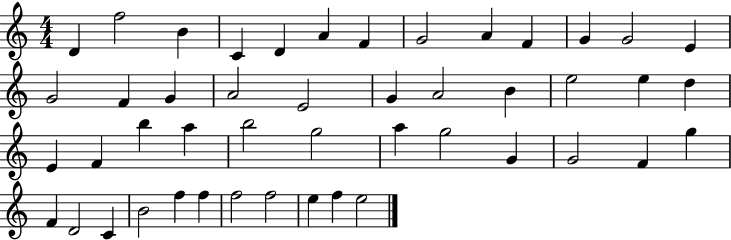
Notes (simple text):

D4/q F5/h B4/q C4/q D4/q A4/q F4/q G4/h A4/q F4/q G4/q G4/h E4/q G4/h F4/q G4/q A4/h E4/h G4/q A4/h B4/q E5/h E5/q D5/q E4/q F4/q B5/q A5/q B5/h G5/h A5/q G5/h G4/q G4/h F4/q G5/q F4/q D4/h C4/q B4/h F5/q F5/q F5/h F5/h E5/q F5/q E5/h